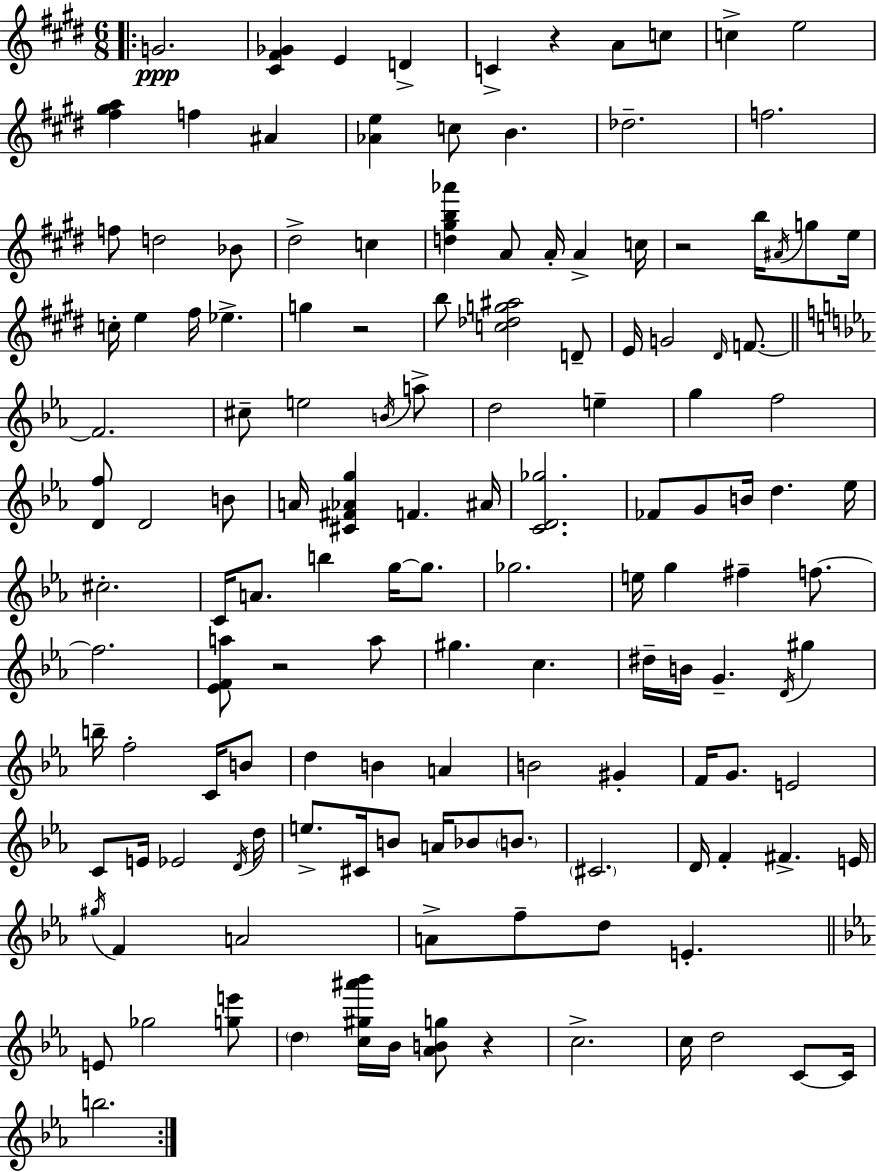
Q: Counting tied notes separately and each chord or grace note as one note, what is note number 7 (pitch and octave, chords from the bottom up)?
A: C5